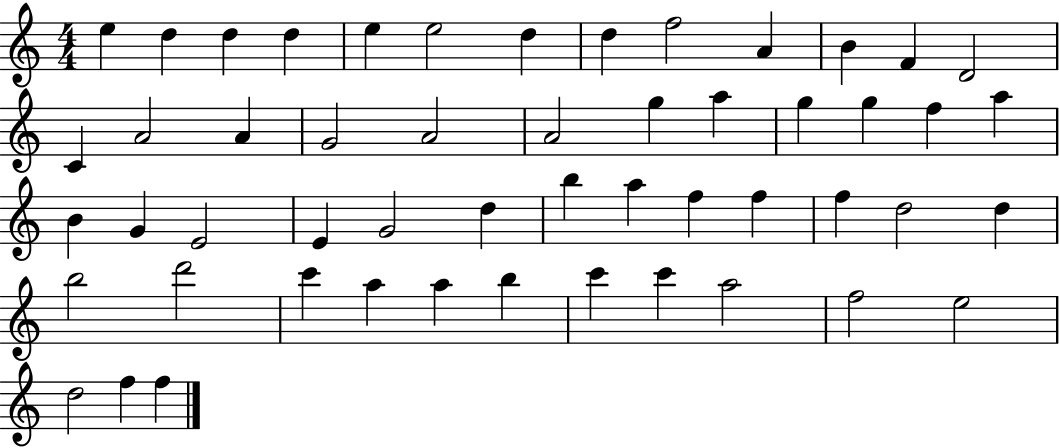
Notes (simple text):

E5/q D5/q D5/q D5/q E5/q E5/h D5/q D5/q F5/h A4/q B4/q F4/q D4/h C4/q A4/h A4/q G4/h A4/h A4/h G5/q A5/q G5/q G5/q F5/q A5/q B4/q G4/q E4/h E4/q G4/h D5/q B5/q A5/q F5/q F5/q F5/q D5/h D5/q B5/h D6/h C6/q A5/q A5/q B5/q C6/q C6/q A5/h F5/h E5/h D5/h F5/q F5/q